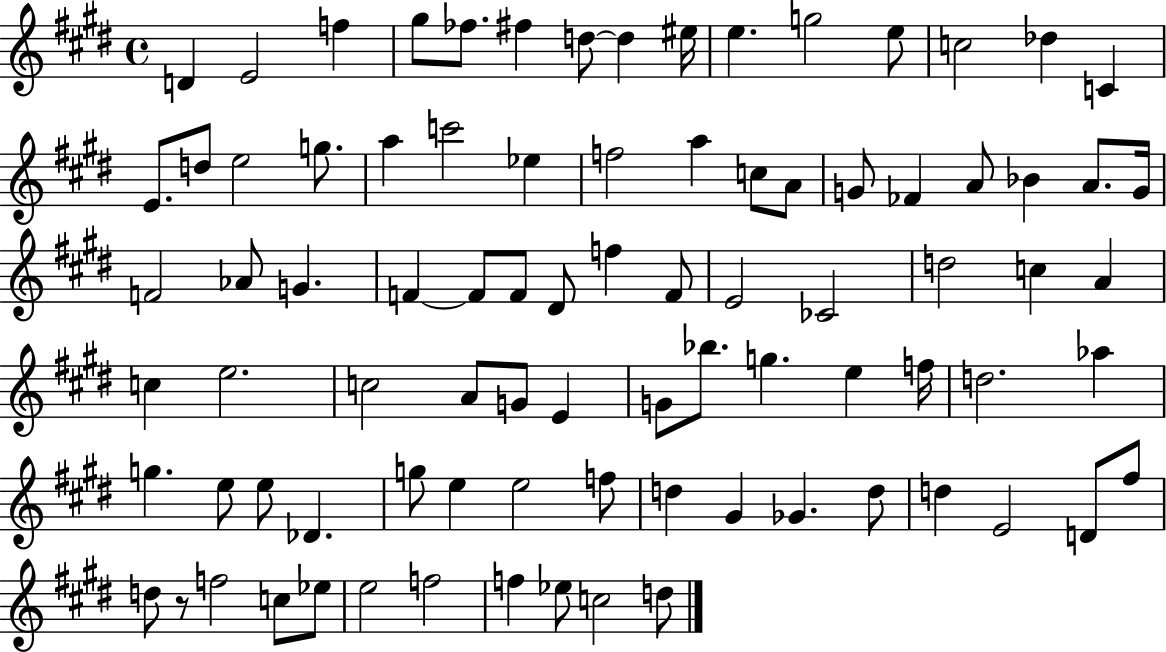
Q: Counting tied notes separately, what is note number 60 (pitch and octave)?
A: G5